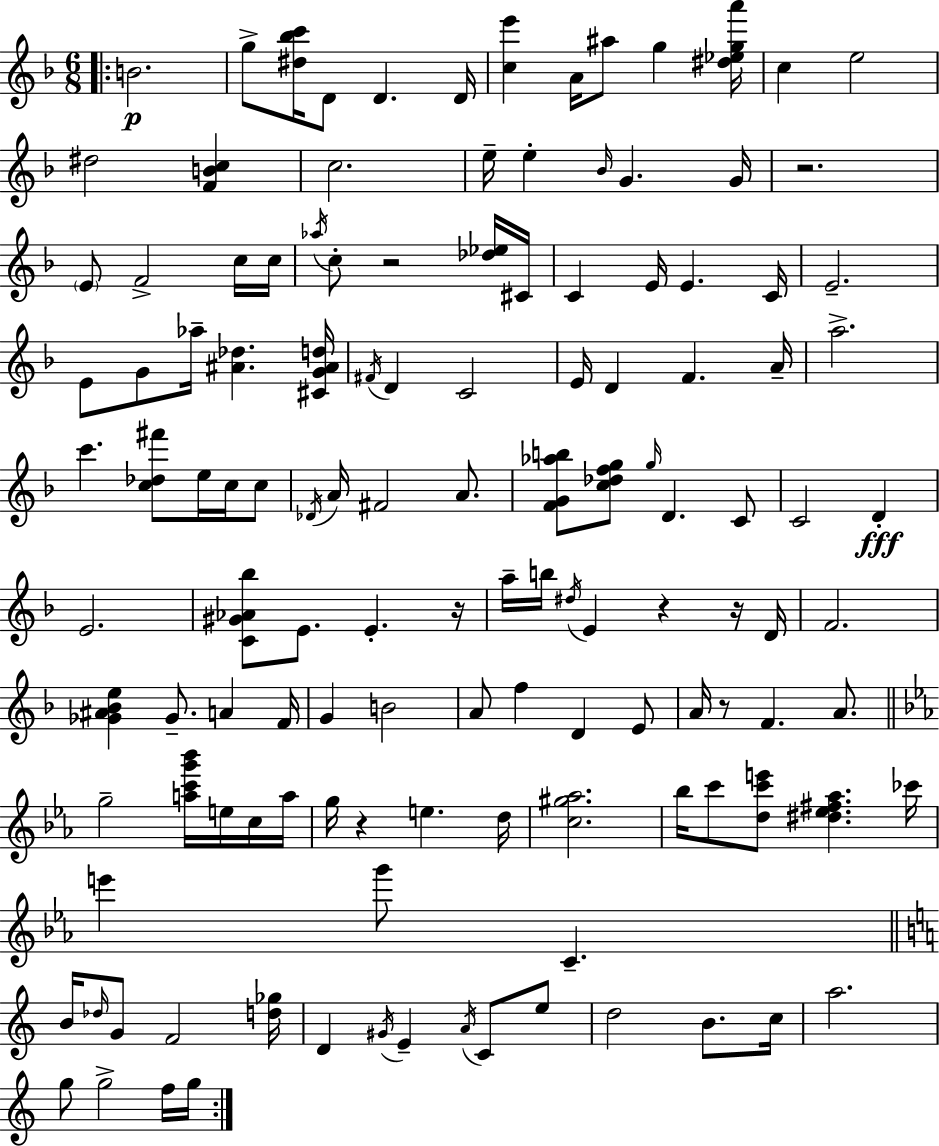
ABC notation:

X:1
T:
M:6/8
L:1/8
K:F
|: !p!=B6 | !accent!g [^dbc']/2 =D =D3 =D/2 | [ce']2 A/2 ^a g2 [^d_eg=a']/2 | c2 e4 |
^d4 [F=Bc]2 | c6 | !tenuto!e/2 .e2 {B/2} G3 G/2 | z6 |
E !accent!F4 c/2 c/2 | {/_a/2} .c z4 [_d_e]/2 ^C/2 | C2 E/2 E3 C/2 | !tenuto!E6 |
E G !tenuto!_a/2 [^A_d]3 [^CG^A=d]/2 | {/^F/2} D2 C4 | E/2 D2 F3 !tenuto!A/2 | !accent!a6 |
c'3 [c_d^f'] e/2 c/2 c | {/_D/2} A/2 ^F4 A3/2 | [FG_a=b] [c_dfg] {g/2} =D3 C | C4 !fff!.D2 |
E6 | [C^G_Ab] E3/2 .E3 z/2 | !tenuto!a/2 =b/2 {/^d/2} E2 z2 z/2 =D/2 | F6 |
[_G^ABe]2 !tenuto!_G3/2 =A2 F/2 | G2 =B4 | A f2 D2 E | A/2 z F3 A3/2 ||
K:Eb
!tenuto!g4 [=ac'g'b']/2 =e/2 c/2 =a/2 | g/2 z2 =e3 d/2 | [c^ga]6 | b/2 c' [dc'=e'] [^d_e^fa]3 _c'/2 |
=e'2 g' !tenuto!C3 ||
K:Am
B/2 {_d/2} G F4 [=d_g]/2 | D2 {/^G/2} !tenuto!E2 {/A/2} C e | d4 B3/2 c/2 | a6 |
g !accent!g4 f/2 g/2 :|